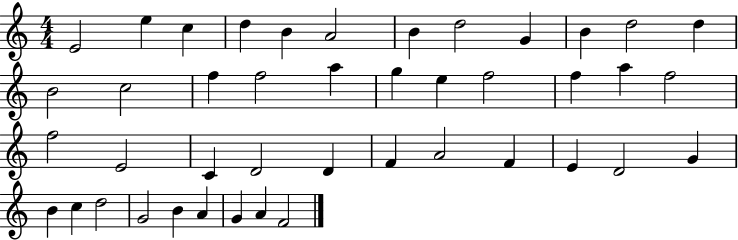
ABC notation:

X:1
T:
M:4/4
L:1/8
K:C
E4 e2 c2 | d2 B2 A4 | B2 d4 G2 | B2 d4 d2 |
B4 c4 | f2 f4 a2 | g2 e2 f4 | f2 a2 f4 |
f4 E4 | C2 D4 D2 | F2 A4 F2 | E2 D4 G2 |
B2 c2 d4 | G4 B2 A2 | G2 A2 F4 |]